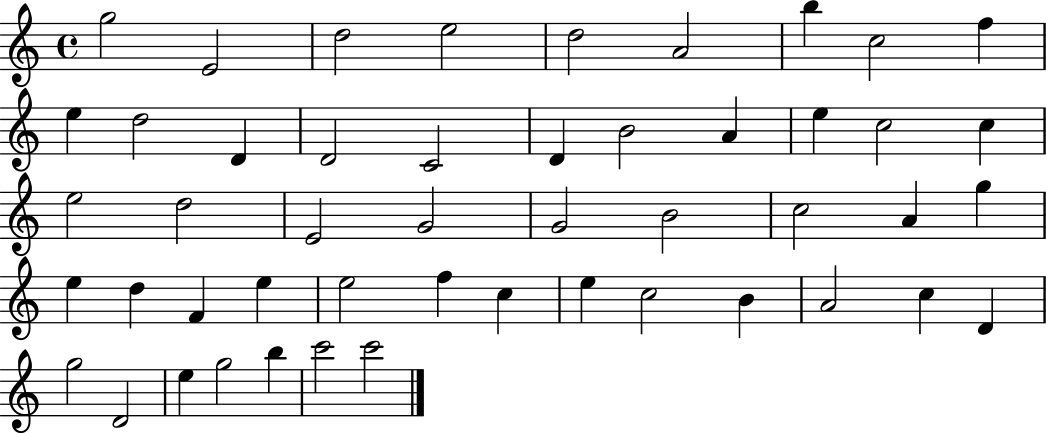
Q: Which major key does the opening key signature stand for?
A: C major